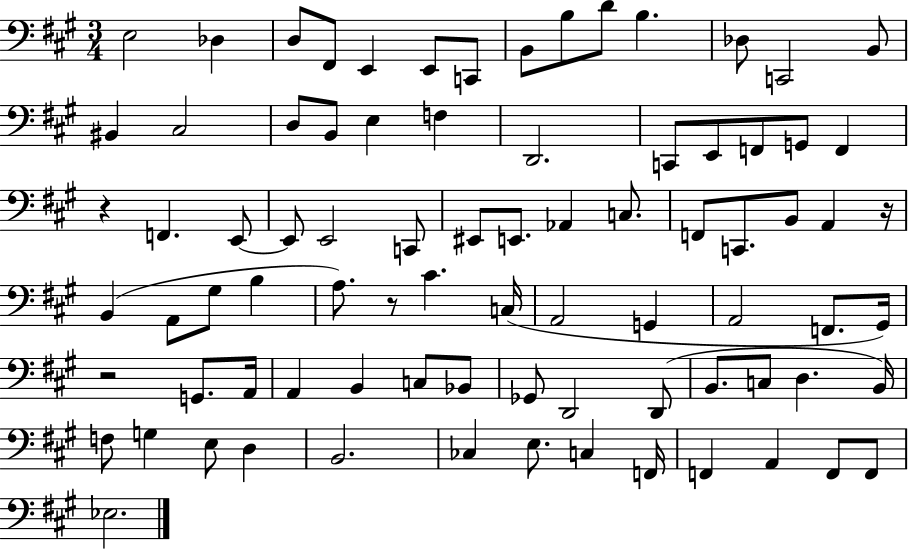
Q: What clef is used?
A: bass